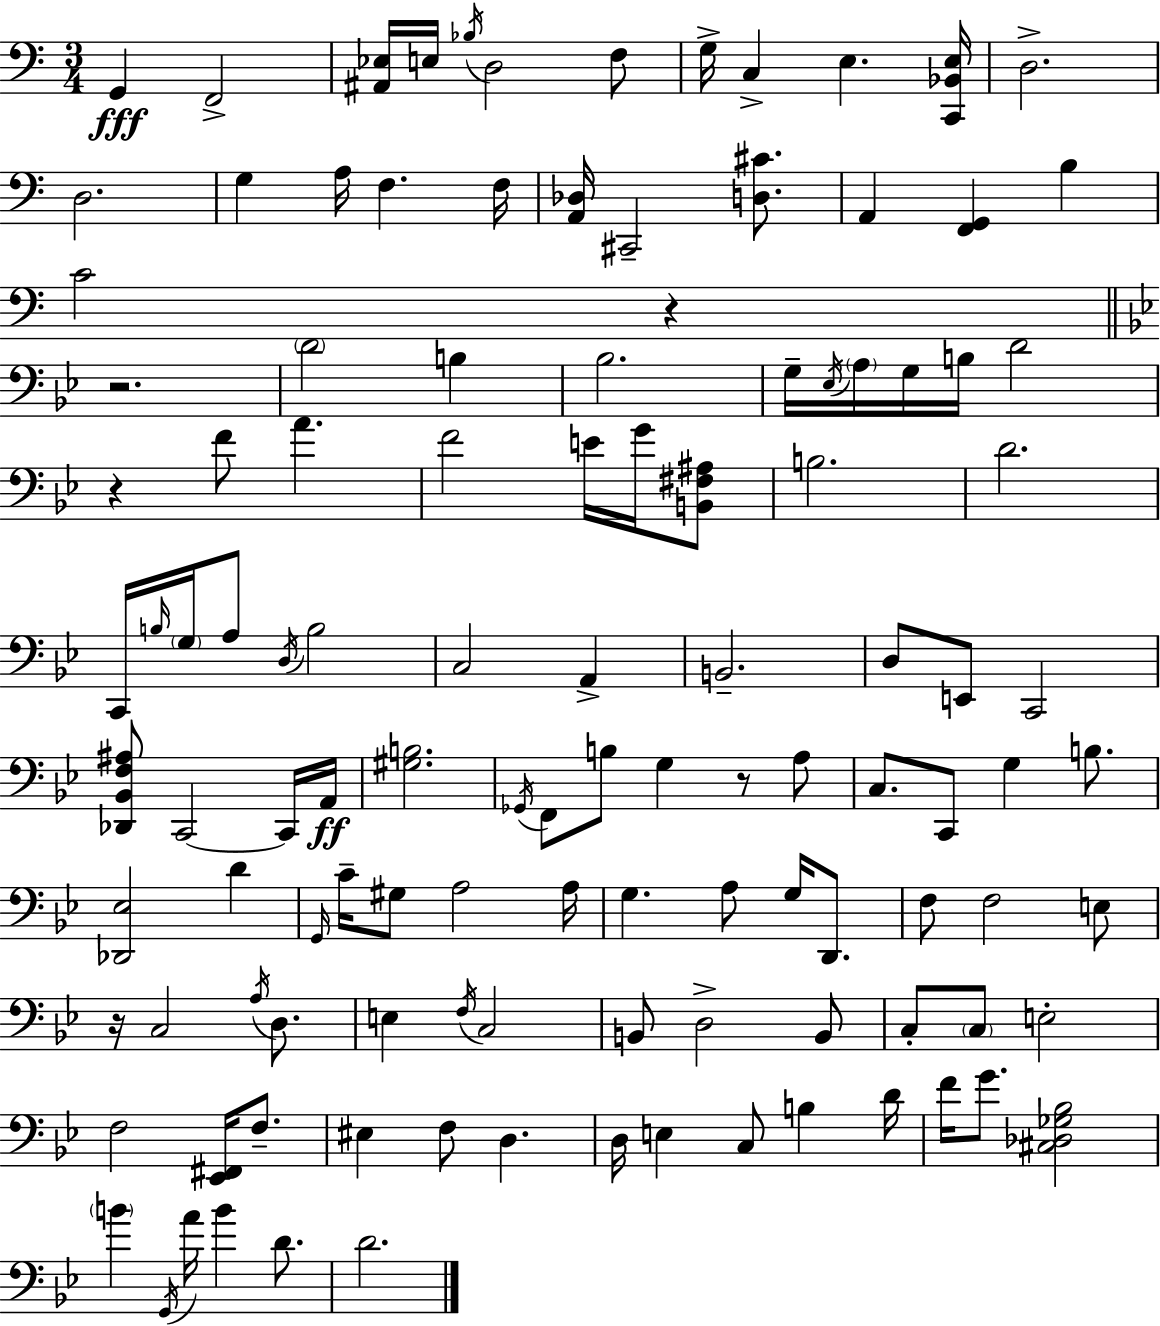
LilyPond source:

{
  \clef bass
  \numericTimeSignature
  \time 3/4
  \key c \major
  g,4\fff f,2-> | <ais, ees>16 e16 \acciaccatura { bes16 } d2 f8 | g16-> c4-> e4. <c, bes, e>16 | d2.-> | \break d2. | g4 a16 f4. f16 | <a, des>16 cis,2-- <d cis'>8. | a,4 <f, g,>4 b4 | \break c'2 r4 | \bar "||" \break \key g \minor r2. | \parenthesize d'2 b4 | bes2. | g16-- \acciaccatura { ees16 } \parenthesize a16 g16 b16 d'2 | \break r4 f'8 a'4. | f'2 e'16 g'16 <b, fis ais>8 | b2. | d'2. | \break c,16 \grace { b16 } \parenthesize g16 a8 \acciaccatura { d16 } b2 | c2 a,4-> | b,2.-- | d8 e,8 c,2 | \break <des, bes, f ais>8 c,2~ c,16 a,16\ff | <gis b>2. | \acciaccatura { ges,16 } f,8 b8 g4 r8 a8 | c8. c,8 g4 b8. | \break <des, ees>2 d'4 | \grace { g,16 } c'16-- gis8 a2 a16 | g4. a8 g16 d,8. | f8 f2 e8 | \break r16 c2 \acciaccatura { a16 } d8. | e4 \acciaccatura { f16 } c2 | b,8 d2-> b,8 | c8-. \parenthesize c8 e2-. | \break f2 <ees, fis,>16 f8.-- | eis4 f8 d4. | d16 e4 c8 b4 d'16 | f'16 g'8. <cis des ges bes>2 | \break \parenthesize b'4 \acciaccatura { g,16 } a'16 b'4 d'8. | d'2. | \bar "|."
}